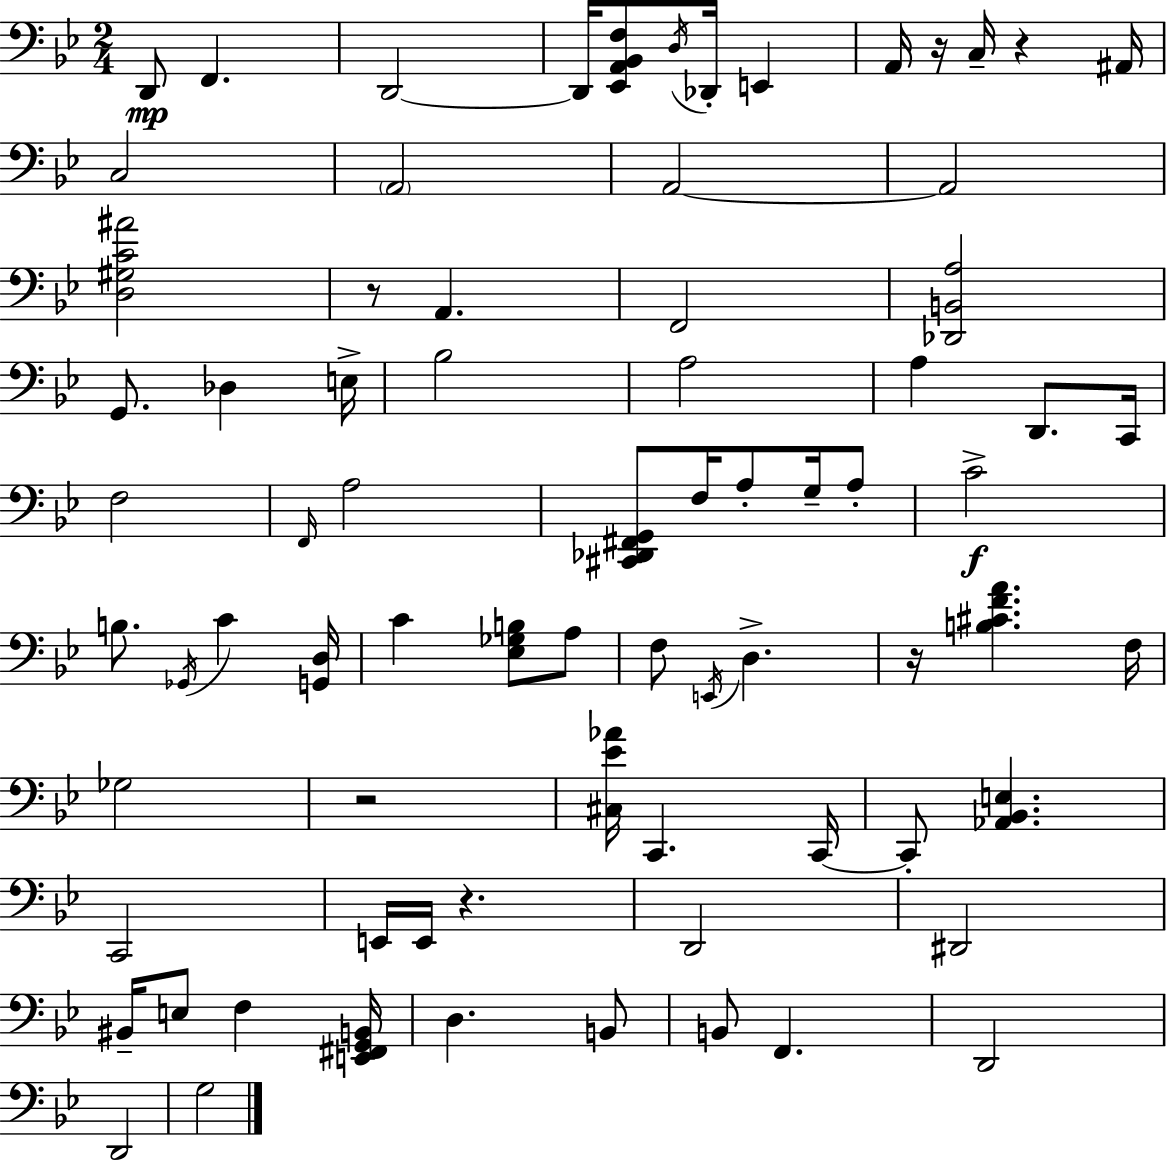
X:1
T:
M:2/4
L:1/8
K:Bb clef=bass
!mp!D,, F,,3 | D,,4- | D,,/2 [E,,A,,B,,F,] {/D,/2} ._D,,/2 =E,,2 | A,,/2 z/2 !tenuto!C,/2 z2 ^A,,/2 |
C,4 | A,,4 | A,,4- | A,,4 |
[D,^G,C^A]4 | z A,,3 | F,,4 | [_D,,=B,,A,]4 |
G,,3/2 _D,2 !accent!=E,/2 | B,4 | A,4 | A,2 D,,3/2 C,,/2 |
F,4 | {F,,/2} A,4 | [^C,,_D,,^F,,G,,] =F,/2 .A, !tenuto!G,/2 .A, | !f!!accent!C4 |
=B,3/2 {/_G,,/2} C2 [=G,,D,]/2 | C2 [E,_G,=B,] A, | F, {/=E,,/2} !accent!D,3 | z/2 [=B,^CFA]3 F,/2 |
_G,4 | z4 | [^C,E_A]/2 =C,,3 =C,,/2- | .C,, [_A,,B,,=E,]3 |
C,,4 | =E,,/2 =E,,/2 z3 | D,,4 | ^D,,4 |
!tenuto!^B,,/2 =E, F,2 [=E,,^F,,G,,=B,,]/2 | D,3 =B,, | =B,, F,,3 | D,,4 |
D,,4 | G,4 |]